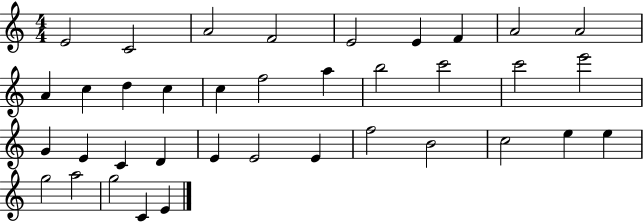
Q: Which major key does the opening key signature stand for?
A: C major